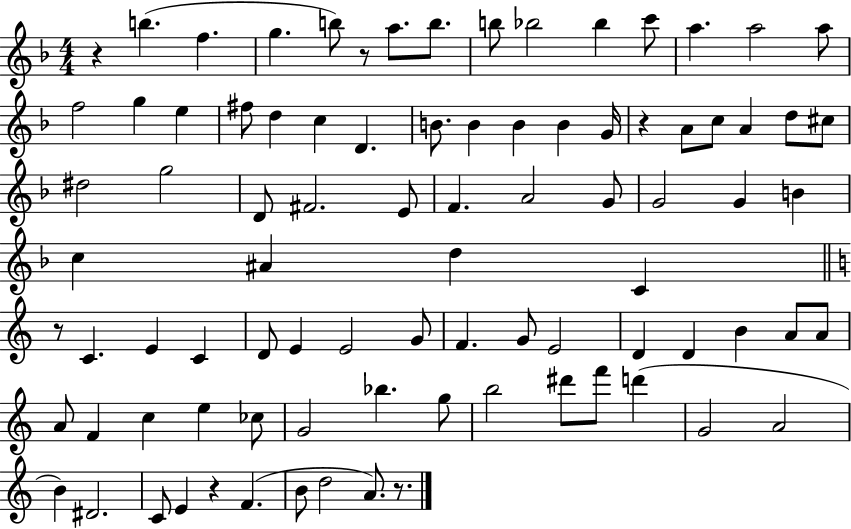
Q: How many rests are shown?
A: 6